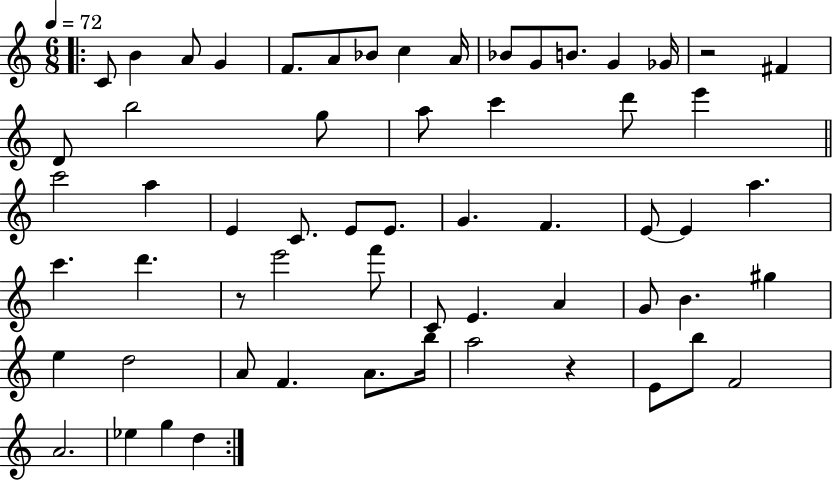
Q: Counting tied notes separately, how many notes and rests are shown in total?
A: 60